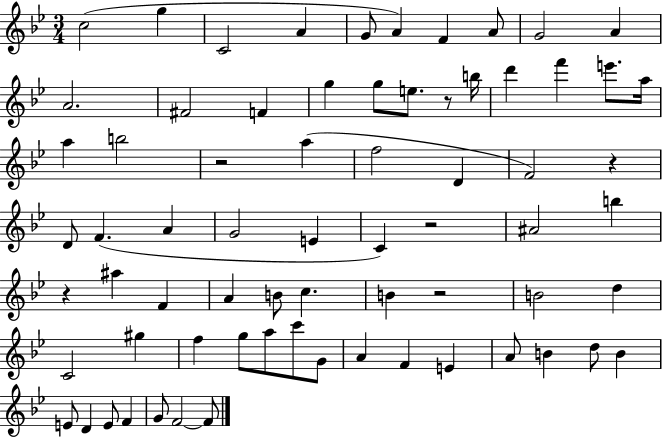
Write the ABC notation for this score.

X:1
T:
M:3/4
L:1/8
K:Bb
(c4 g2 | C4 A2 | G A2) F2 A | G4 A2 |
A6 | ^F4 =F2 | g2 g =e3/2 z =b/2 | d'2 f'2 =e'3/2 a/2 |
a2 =b4 | z4 (a2 | f4 D2 | F4) z2 |
D (F3 A2 | G4 =E2 | C2) z4 | ^A4 =b2 |
z2 ^a2 F2 | A2 =B c3 | =B2 z4 | =B4 d2 |
C4 ^g2 | f2 g a c' G | A2 F2 =E2 | A =B2 d =B2 |
=E D2 =E F2 | G F4- F |]